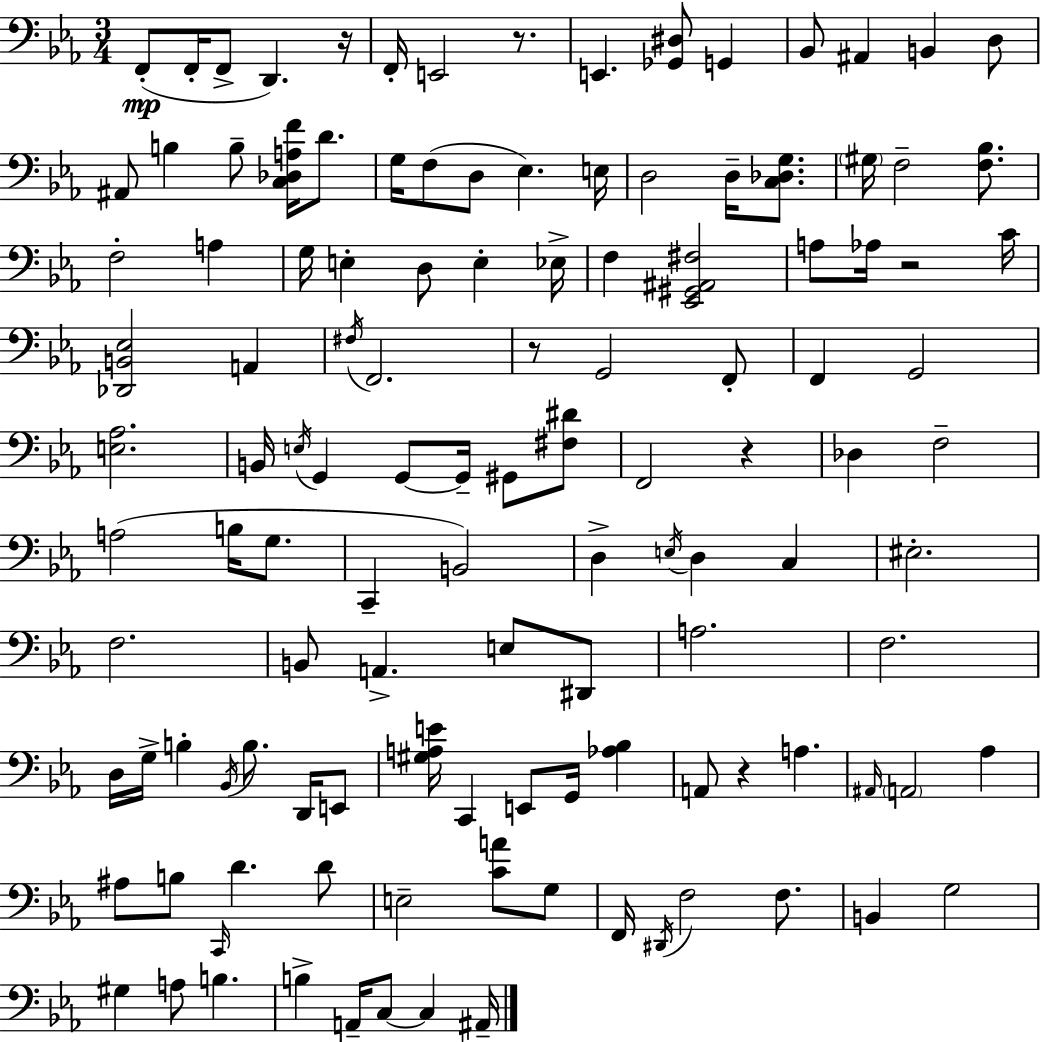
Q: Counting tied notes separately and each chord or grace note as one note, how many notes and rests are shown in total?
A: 122